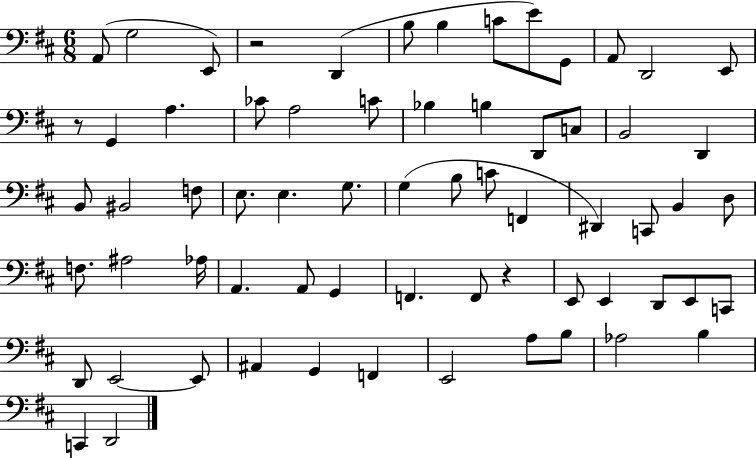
A2/e G3/h E2/e R/h D2/q B3/e B3/q C4/e E4/e G2/e A2/e D2/h E2/e R/e G2/q A3/q. Cb4/e A3/h C4/e Bb3/q B3/q D2/e C3/e B2/h D2/q B2/e B#2/h F3/e E3/e. E3/q. G3/e. G3/q B3/e C4/e F2/q D#2/q C2/e B2/q D3/e F3/e. A#3/h Ab3/s A2/q. A2/e G2/q F2/q. F2/e R/q E2/e E2/q D2/e E2/e C2/e D2/e E2/h E2/e A#2/q G2/q F2/q E2/h A3/e B3/e Ab3/h B3/q C2/q D2/h